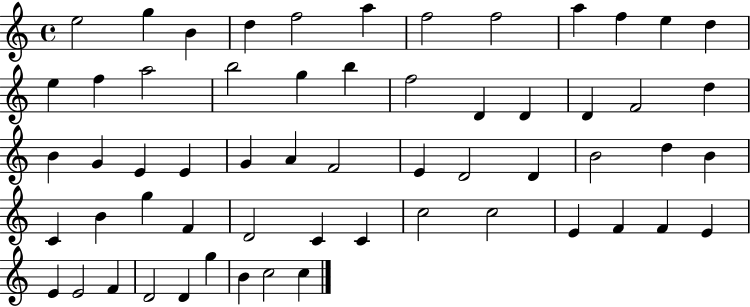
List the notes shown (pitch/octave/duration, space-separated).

E5/h G5/q B4/q D5/q F5/h A5/q F5/h F5/h A5/q F5/q E5/q D5/q E5/q F5/q A5/h B5/h G5/q B5/q F5/h D4/q D4/q D4/q F4/h D5/q B4/q G4/q E4/q E4/q G4/q A4/q F4/h E4/q D4/h D4/q B4/h D5/q B4/q C4/q B4/q G5/q F4/q D4/h C4/q C4/q C5/h C5/h E4/q F4/q F4/q E4/q E4/q E4/h F4/q D4/h D4/q G5/q B4/q C5/h C5/q